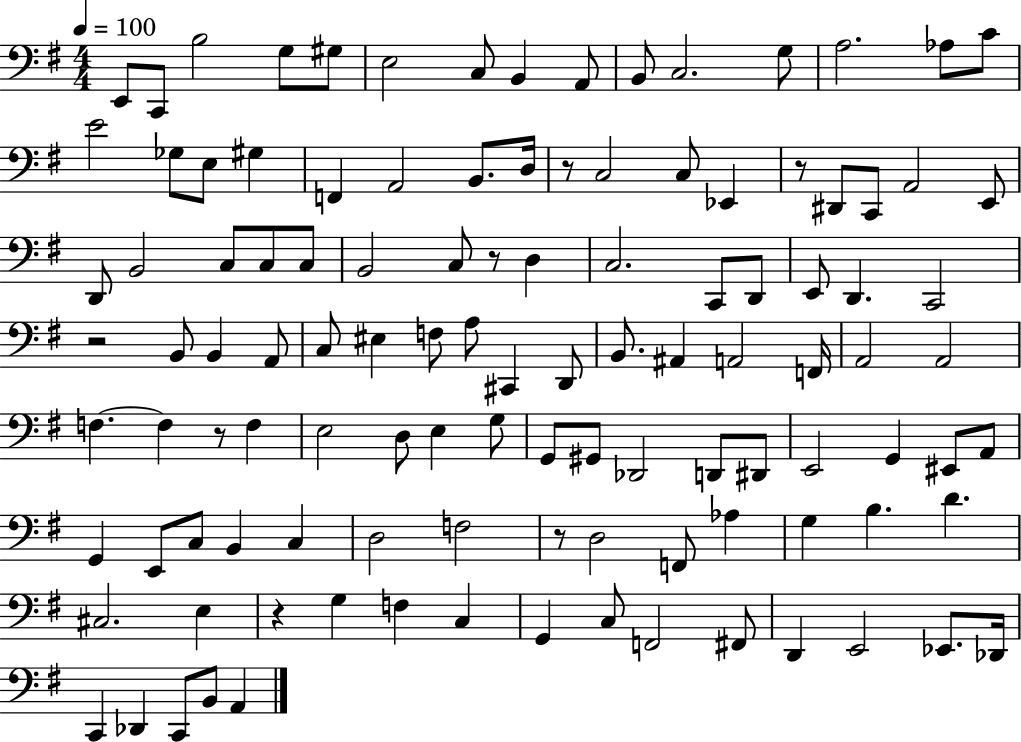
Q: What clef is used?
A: bass